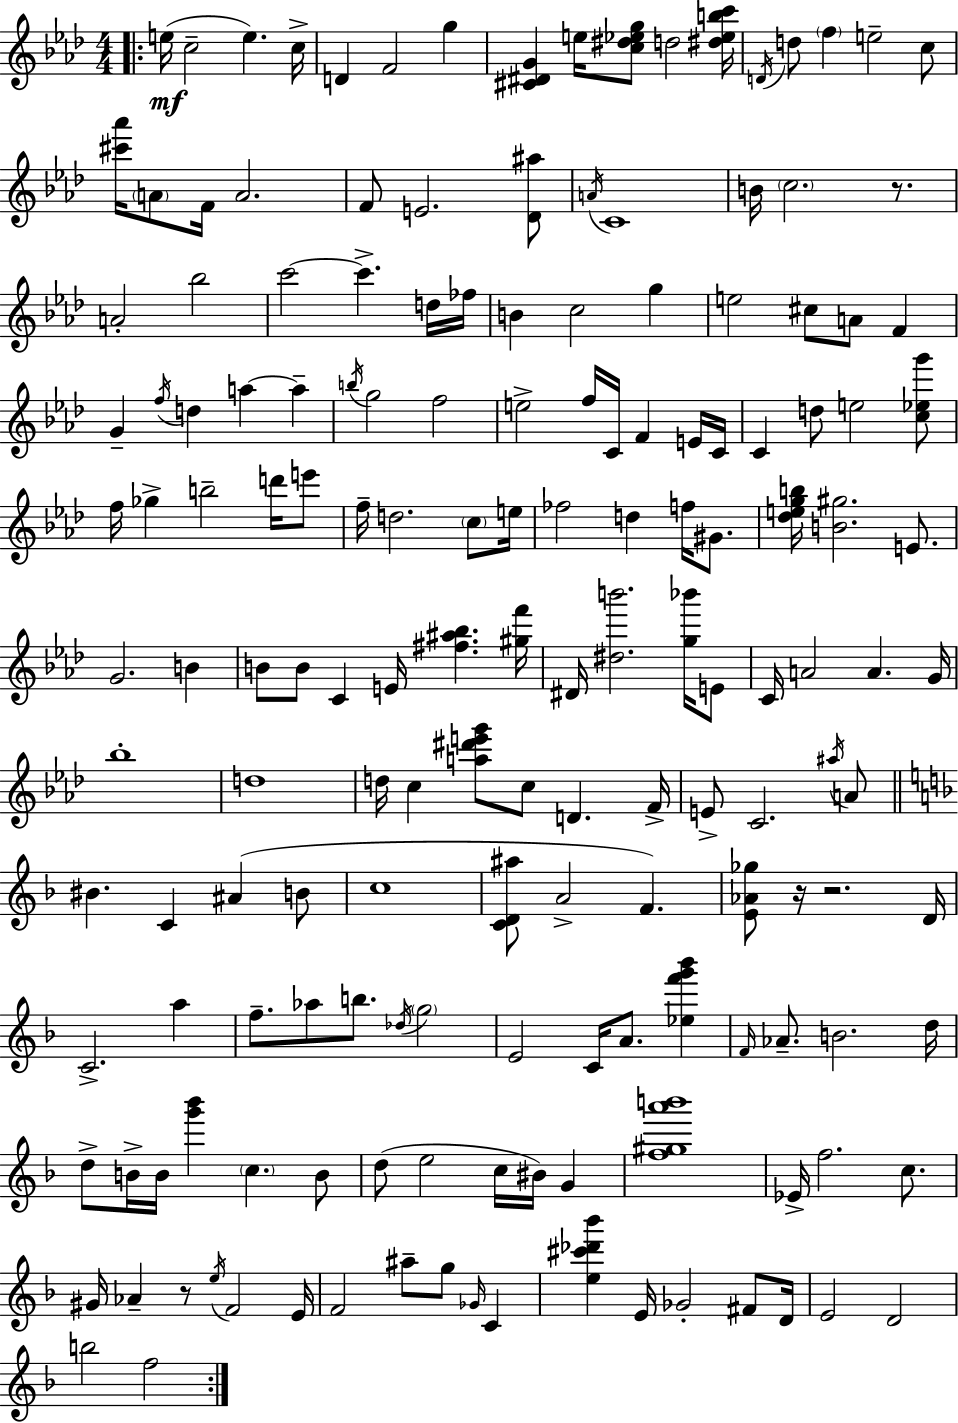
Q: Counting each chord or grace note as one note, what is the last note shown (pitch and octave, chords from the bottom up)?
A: F5